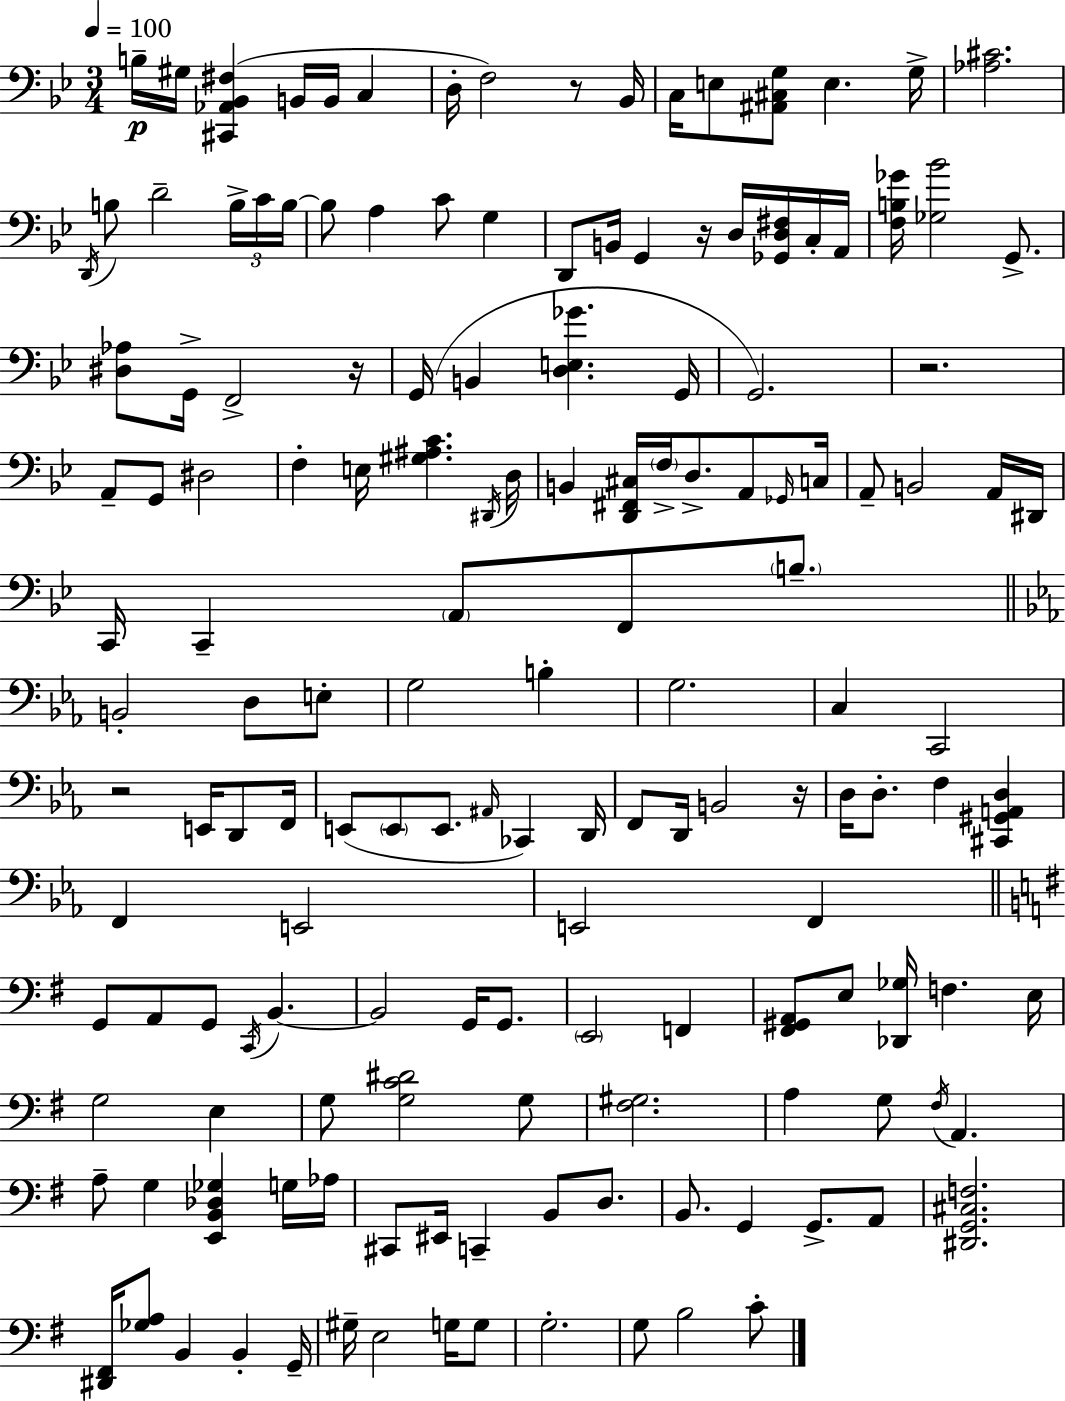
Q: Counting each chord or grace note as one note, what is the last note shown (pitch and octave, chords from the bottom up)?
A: C4